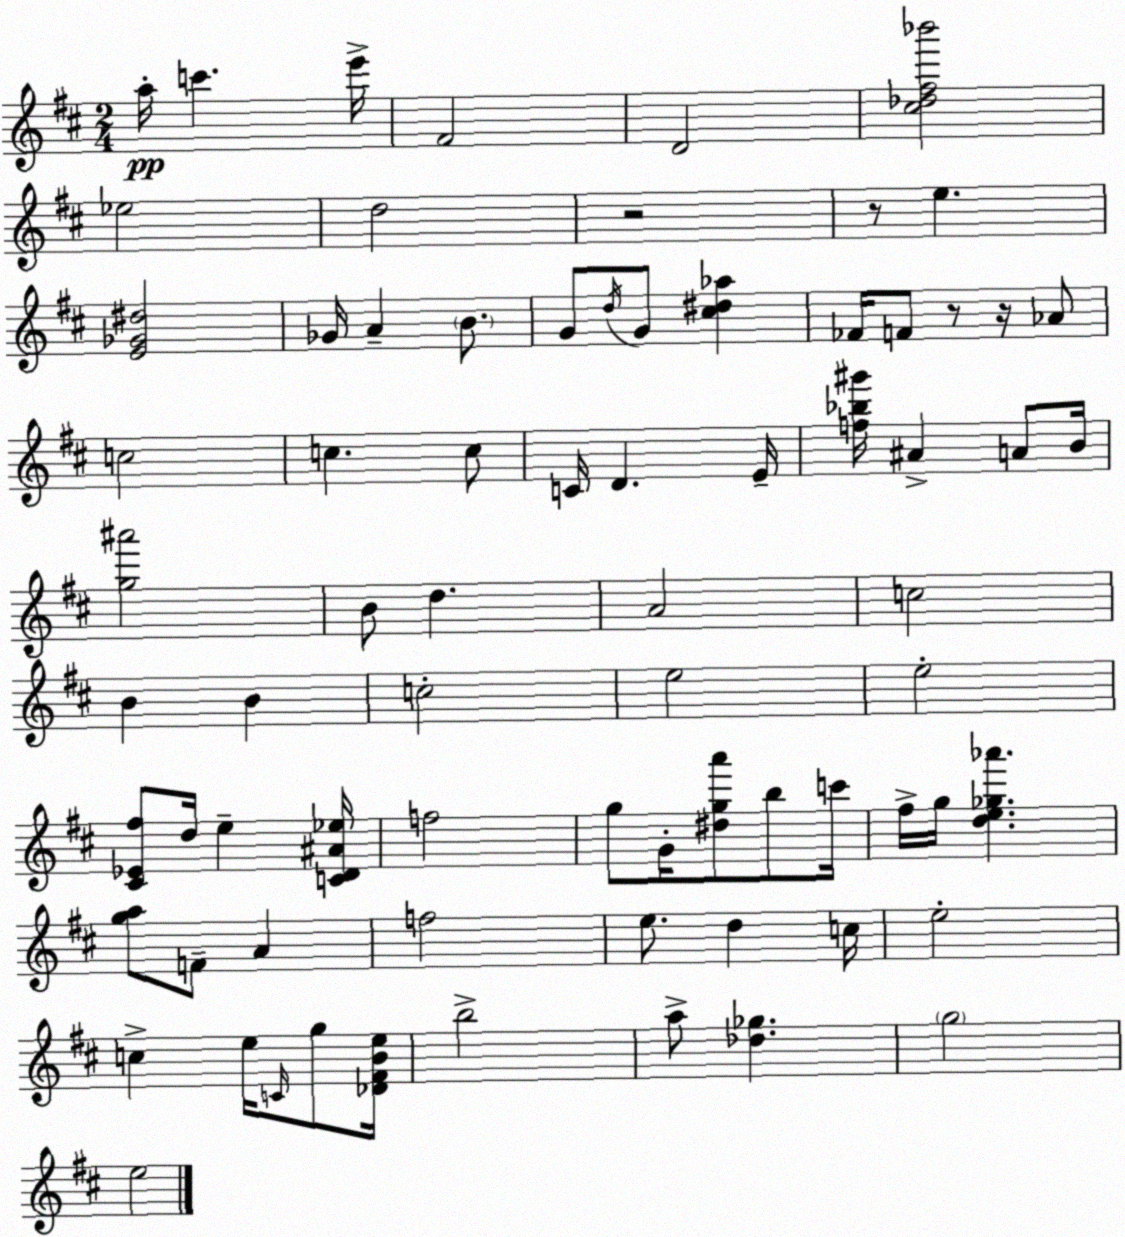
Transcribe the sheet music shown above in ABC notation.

X:1
T:
M:2/4
L:1/8
K:D
!pp!.a/2 =c'3 !accent!e'/2 | F4 | D4 | [c_df_b']4 |
_e4 | d4 | z4 | z e3 |
[E_G^d]4 | _G/2 !tenuto!A2 B3/2 | G {/d/2} G [c^d_a]2 | _F/2 =F z z/2 _A |
=c4 | =c3 =c | =C/2 D3 !tenuto!E/2 | [=f_b^g']/2 !accent!^A2 =A =B/2 |
[g^a']4 | B d3 | A4 | =c4 |
B2 B2 | .=c4 | e4 | .e4 |
[C_Ef] d/2 !tenuto!=e2 [=CD^A_e]/2 | =f4 | g .G/2 [^dga'] b =c'/2 | !accent!f/2 g/2 [de_g_a']3 |
[ga] !tenuto!=F A2 | =f4 | e3/2 d2 =c/2 | .e4 |
!accent!=c2 e/2 {=C/2} g [_DFBe]/2 | !accent!b4 | !accent!a [_d_g]3 | g4 |
e4 |]